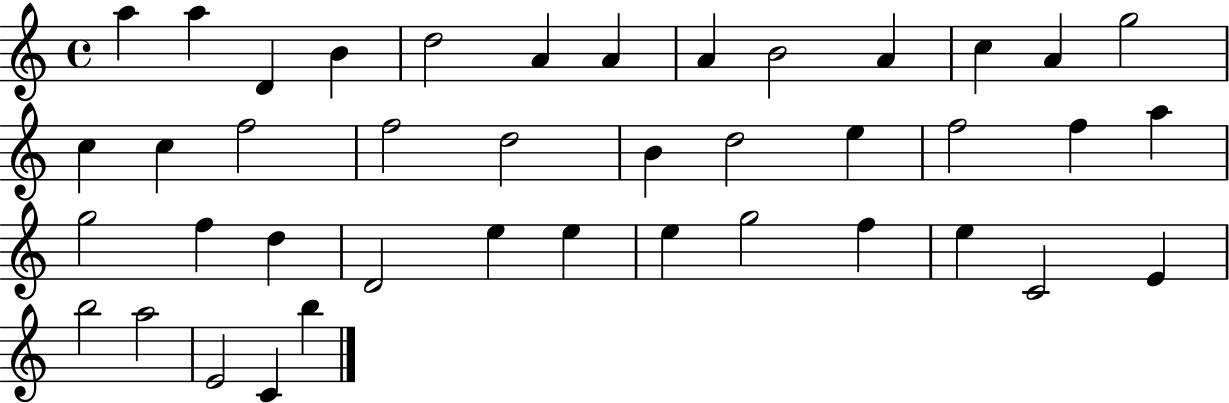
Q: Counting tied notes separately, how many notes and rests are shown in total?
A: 41